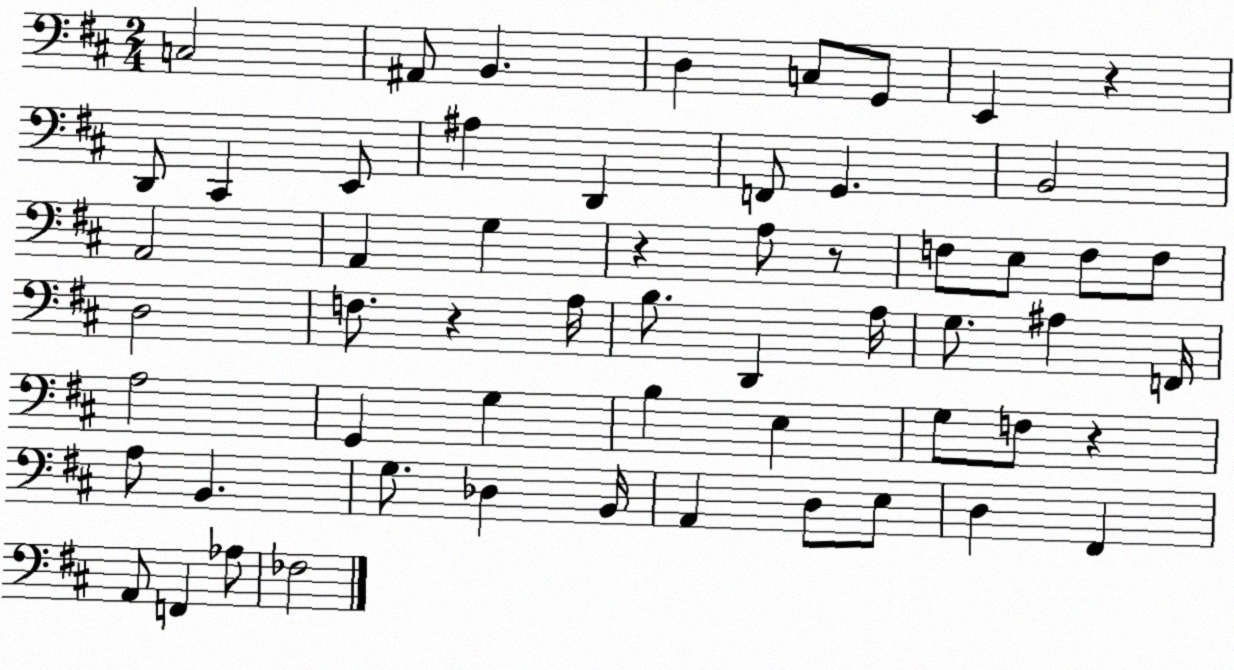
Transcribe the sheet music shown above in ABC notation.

X:1
T:
M:2/4
L:1/8
K:D clef=bass
=C,4 | ^A,, B,,3 | D,2 =C, G,, | E,,2 z2 |
D,, C,,2 E,, | ^A,2 D,,2 | =F,, G,,3 | B,,4 |
A,,4 | A,,2 G,2 | z2 A, z | =F, E, =F, =F, |
D,4 | =F,3/2 z2 A,/2 | B,3/2 D,,2 A,/2 | G,3/2 ^A,2 =F,,/2 |
A,4 | G,,2 G,2 | B,2 E,2 | G, =F, z2 |
A, B,,3 | G,3/2 _D,2 B,,/2 | A,,2 D, E, | D,2 F,,2 |
A,, =F,,2 _A, | _F,4 |]